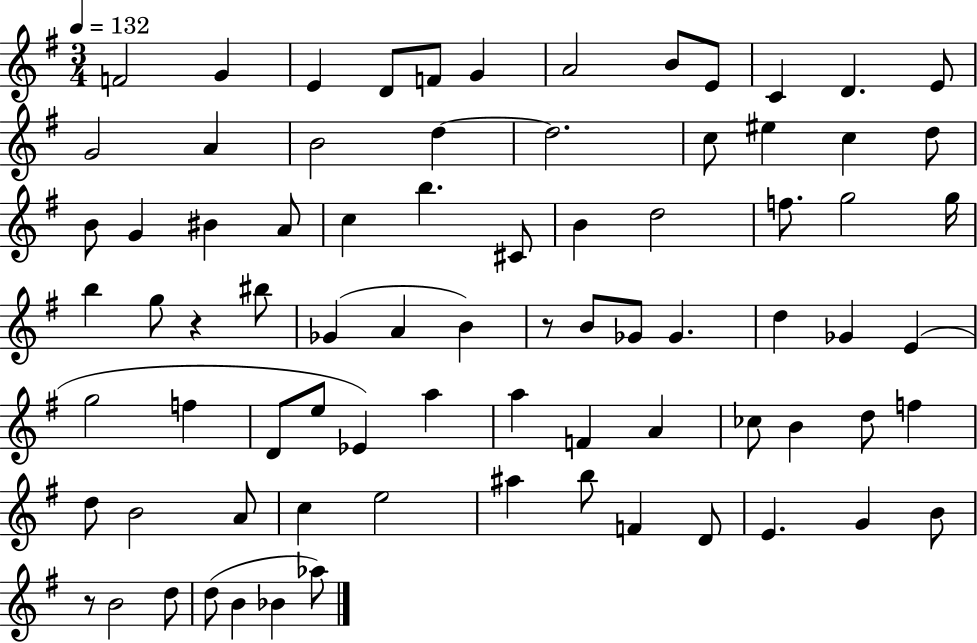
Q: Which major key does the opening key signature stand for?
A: G major